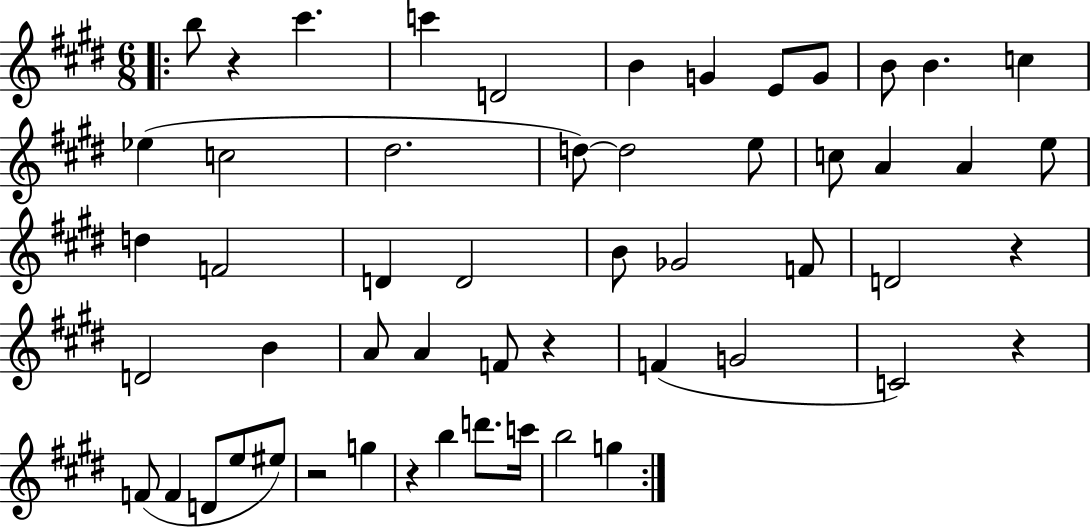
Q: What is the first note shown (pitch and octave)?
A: B5